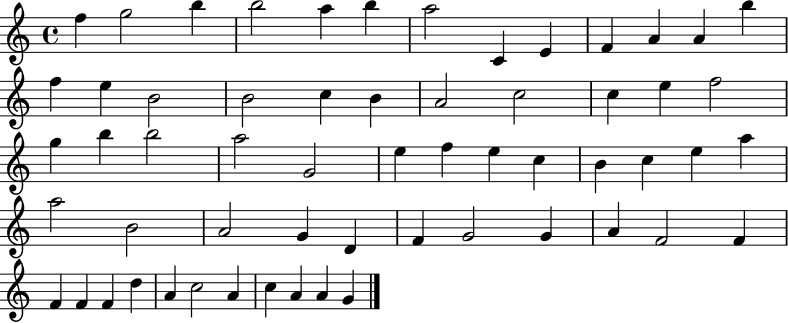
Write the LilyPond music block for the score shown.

{
  \clef treble
  \time 4/4
  \defaultTimeSignature
  \key c \major
  f''4 g''2 b''4 | b''2 a''4 b''4 | a''2 c'4 e'4 | f'4 a'4 a'4 b''4 | \break f''4 e''4 b'2 | b'2 c''4 b'4 | a'2 c''2 | c''4 e''4 f''2 | \break g''4 b''4 b''2 | a''2 g'2 | e''4 f''4 e''4 c''4 | b'4 c''4 e''4 a''4 | \break a''2 b'2 | a'2 g'4 d'4 | f'4 g'2 g'4 | a'4 f'2 f'4 | \break f'4 f'4 f'4 d''4 | a'4 c''2 a'4 | c''4 a'4 a'4 g'4 | \bar "|."
}